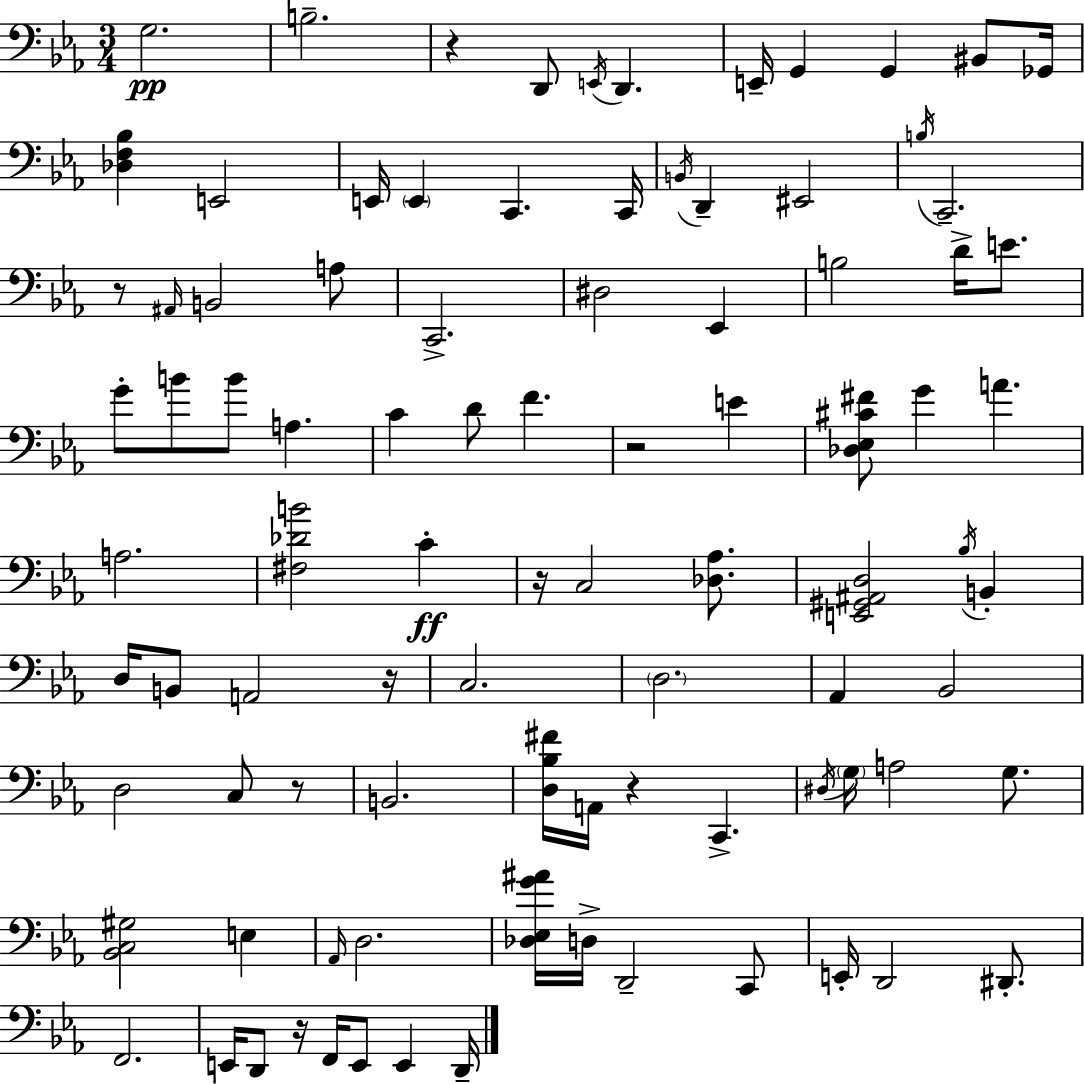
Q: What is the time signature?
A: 3/4